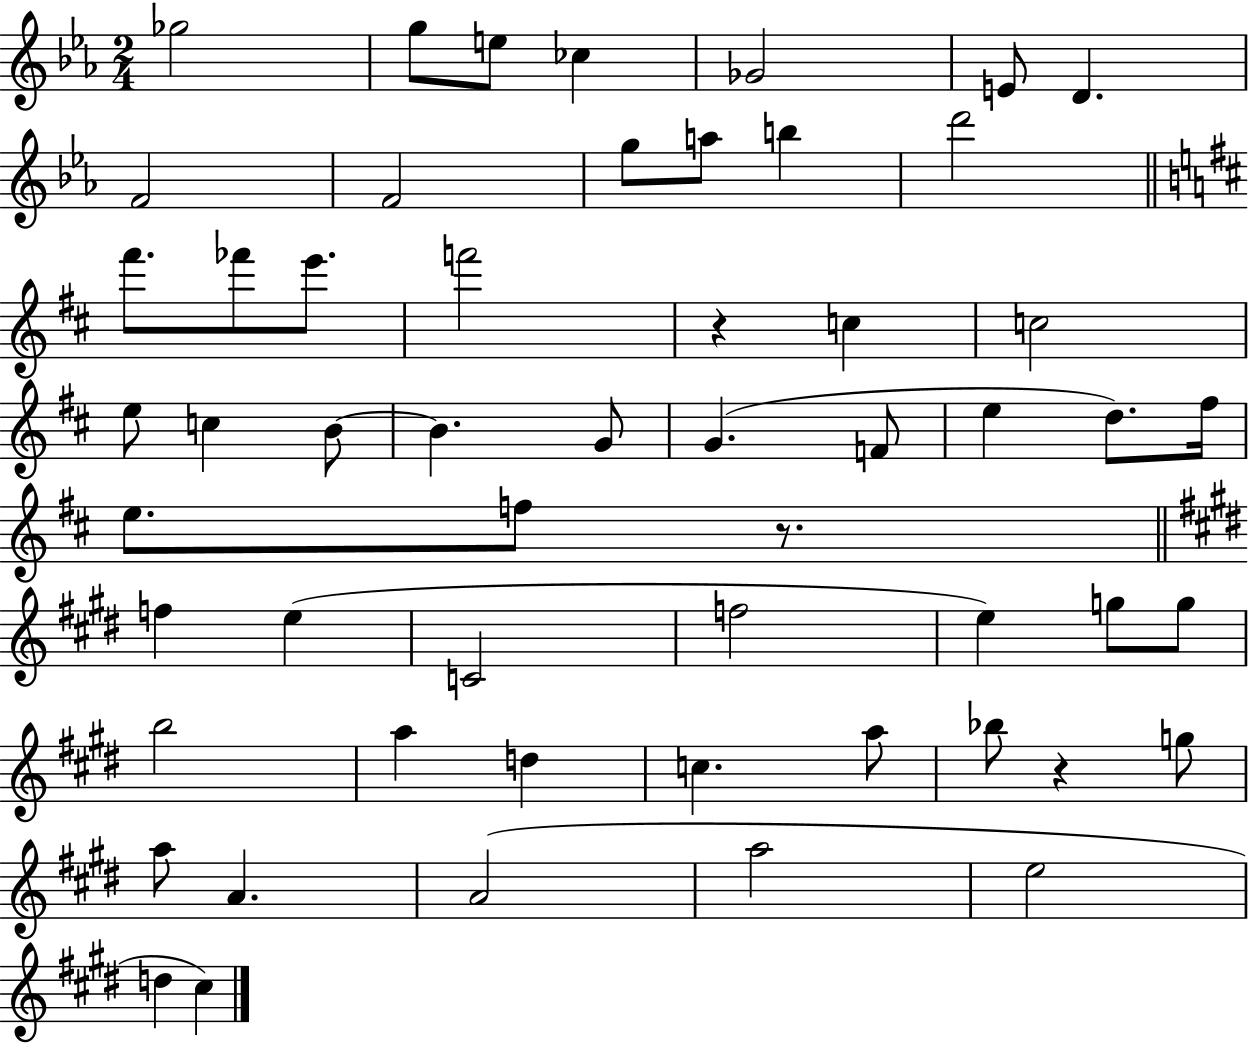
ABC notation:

X:1
T:
M:2/4
L:1/8
K:Eb
_g4 | g =e _c2 | _G4 | =E D3 |
F4 | F4 | g =a =b2 | d'4 ||
K:D
f'3/2 _f' e'3/2 | =f'4 | z2 =c2 | =c4 |
e =c2 B- | B3 G | (G3 =F | e2 d3/2) f/2 |
e3/2 =f z3/2 ||
K:E
=f2 (e2 | =C4 | =f4 | e2) =g =g |
b4 | a2 =d2 | =c3 a | _b z2 =g |
a A3 | (A4 | a4 | e4 |
=d2 c2) |]